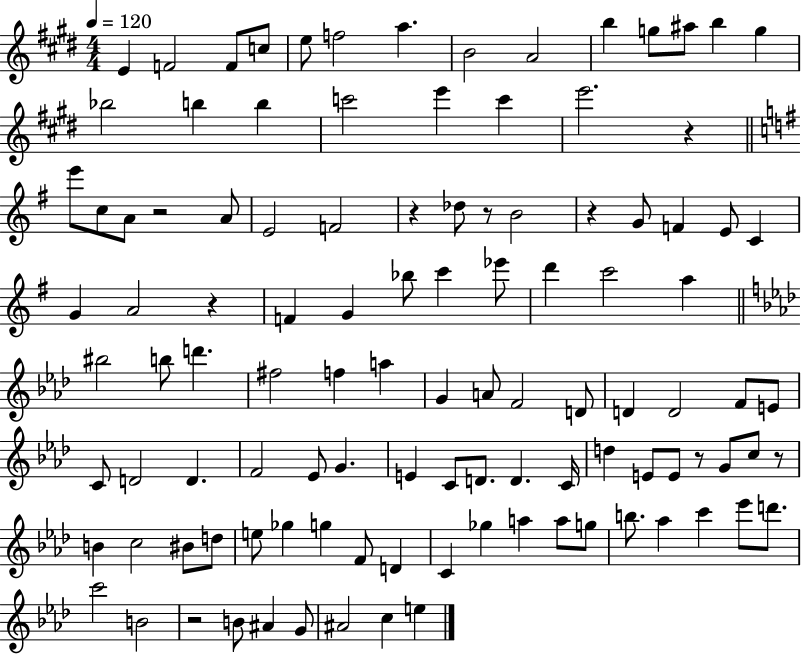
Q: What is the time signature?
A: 4/4